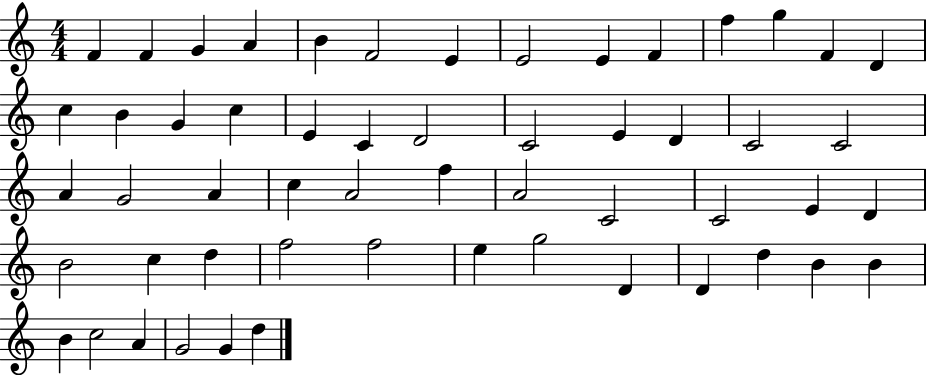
X:1
T:
M:4/4
L:1/8
K:C
F2 F2 G2 A2 | B2 F4 E2 | E4 E2 F2 | f2 g2 F2 D2 |
c2 B2 G2 c2 | E2 C2 D4 | C4 E2 D2 | C4 C4 |
A2 G4 A2 | c2 A4 f2 | A4 C4 | C4 E2 D2 |
B4 c2 d2 | f4 f4 | e2 g4 D2 | D2 d2 B2 B2 |
B2 c4 A2 | G4 G2 d2 |]